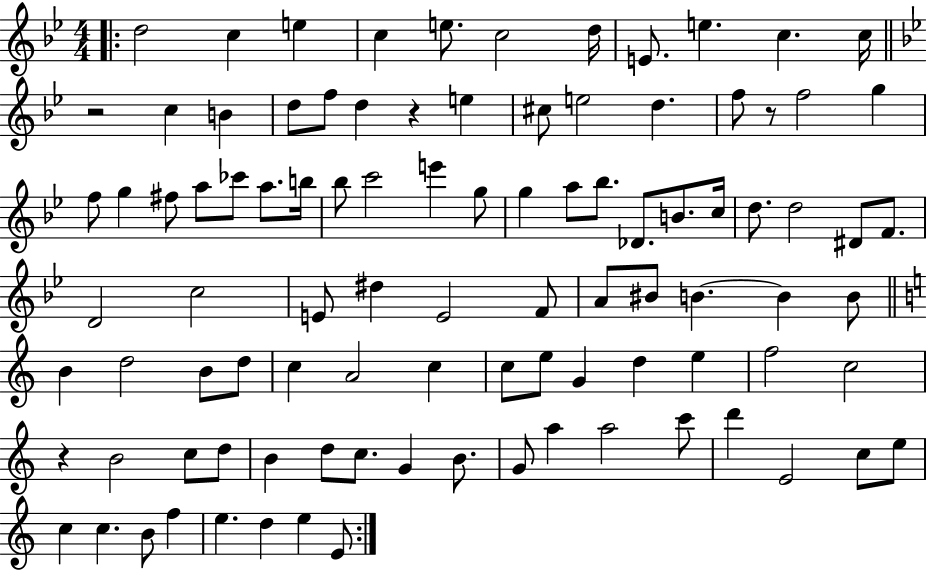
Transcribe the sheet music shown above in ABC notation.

X:1
T:
M:4/4
L:1/8
K:Bb
|: d4 c2 =e2 | c2 =e3/2 c4 d/2 | =E3/2 =e3 c3 c/2 ||
K:Bb
z4 c2 =B2 | d f d2 z2 =e2 | ^c =e4 d3 | f z f4 g2 |
f g2 ^f a _c' a3/2 =b/2 | b c'4 =e'2 g | g2 a b3/2 _D3/2 =B3/2 c/2 | d3/2 d4 ^D F3/2 |
D4 c4 | =E ^d2 =E4 F | A ^B =B3- =B2 =B ||
K:C
B2 d4 B d | c2 A4 c2 | c e G2 d2 e2 | f4 c4 |
z2 B4 c d | B2 d c3/2 G2 B3/2 | G a2 a4 c' | d'2 E4 c e |
c2 c3 B f2 | e3 d2 e2 E :|